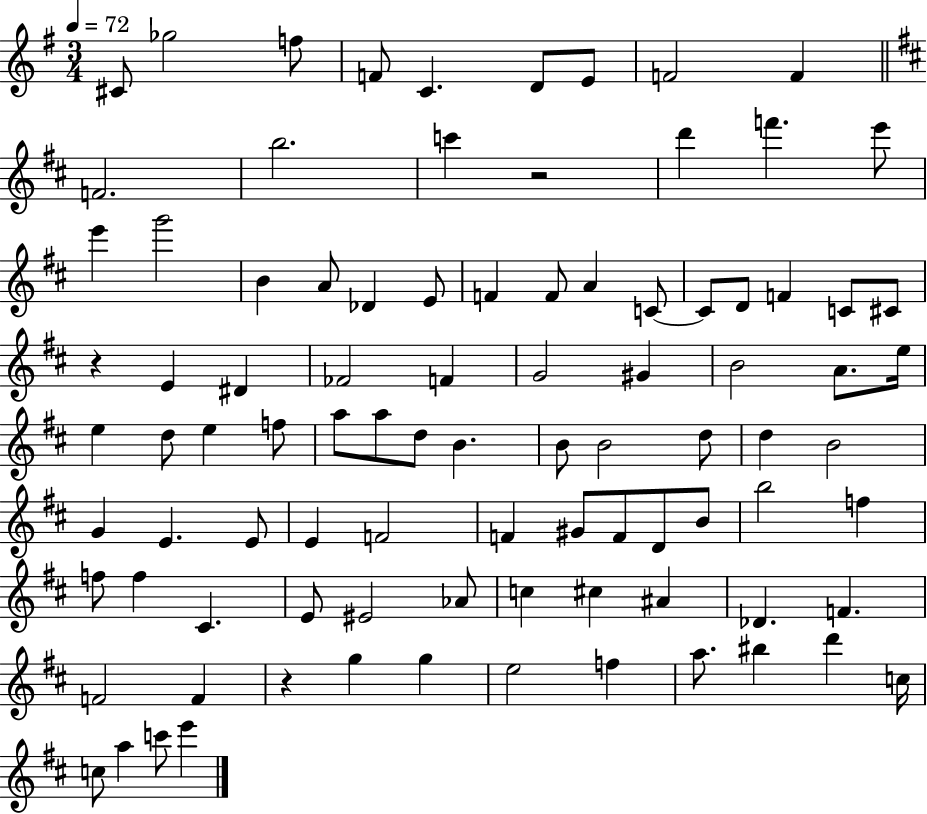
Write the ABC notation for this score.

X:1
T:
M:3/4
L:1/8
Q:1/4=72
K:G
^C _g4 =f | =F C3 D E | =F4 =F2 ||
K:D
=F6 | b6 | =c'2 z4 | d'2 =f'3 e' |
e'2 g'4 | B2 A _D2 E | =F2 =F A2 =C- | =C D =F2 =C ^C |
z2 E2 ^D2 | _F4 =F2 | G4 ^G2 | B4 A3/2 e/2 |
e2 d e2 =f | a a d B3 | B B4 d | d2 B4 |
G2 E3 E | E2 =F4 | =F2 ^G =F D B | b4 =f2 |
=f =f2 C3 | E ^E4 _A | =c2 ^c2 ^A2 | _D3 =F3 |
=F4 =F2 | z2 g2 g2 | e4 =f2 | a3/2 ^b2 d'2 =c/2 |
=c a2 =c' e'2 |]